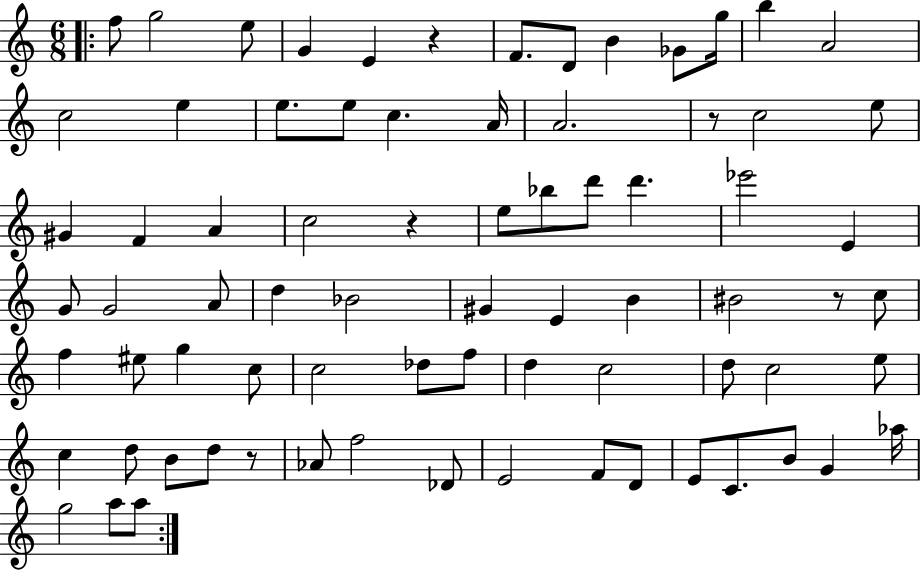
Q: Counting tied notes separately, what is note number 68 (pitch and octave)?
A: Ab5